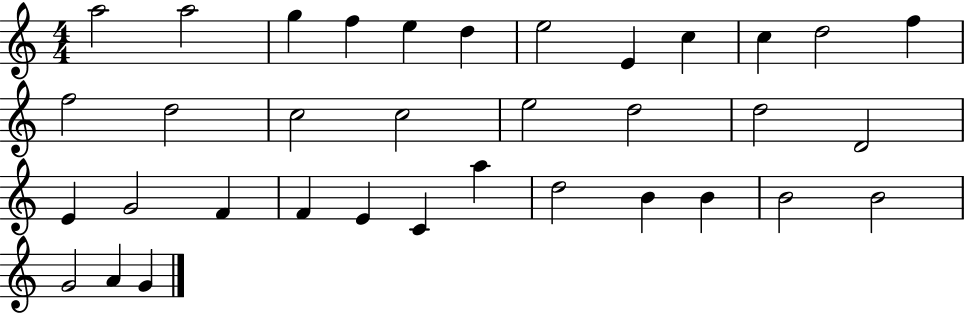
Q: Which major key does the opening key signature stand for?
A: C major